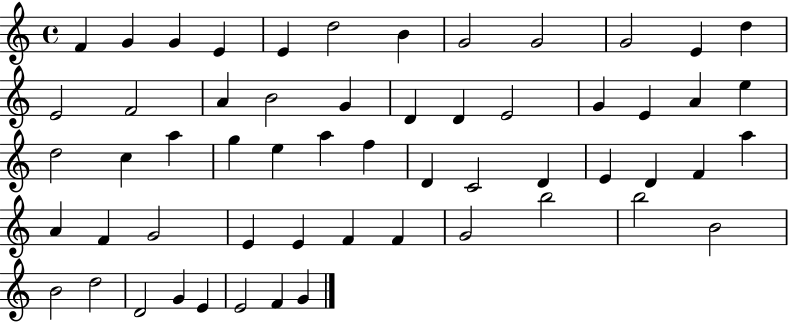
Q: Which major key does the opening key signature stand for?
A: C major